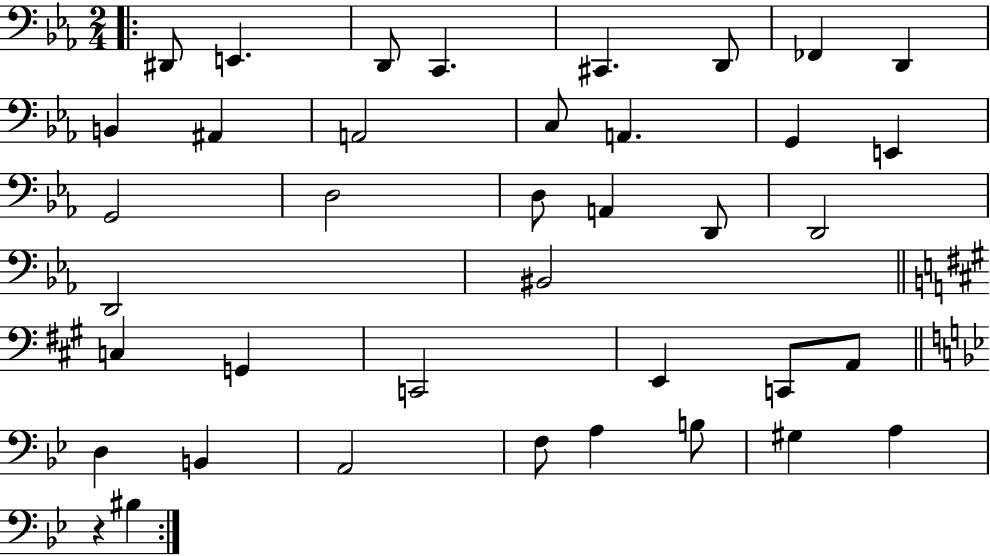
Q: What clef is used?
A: bass